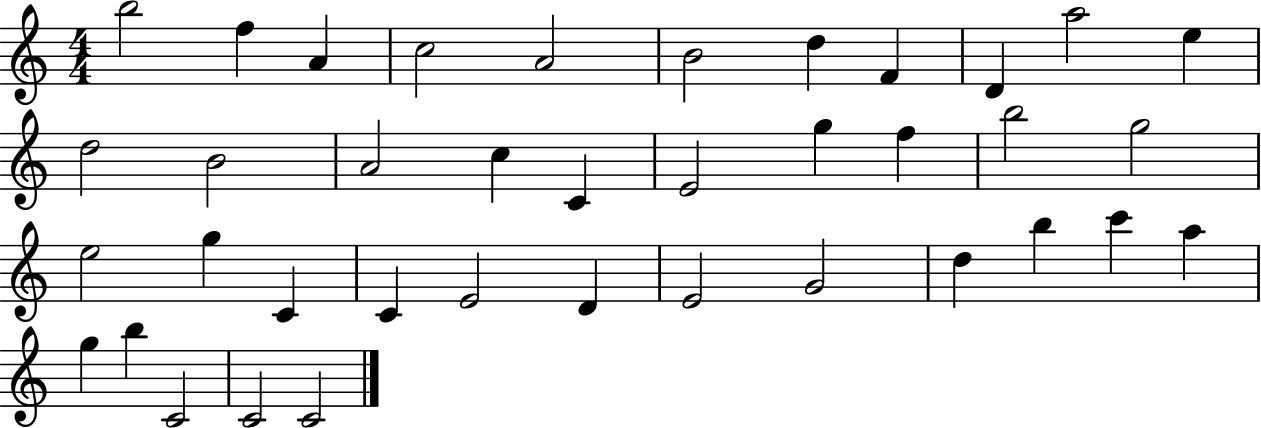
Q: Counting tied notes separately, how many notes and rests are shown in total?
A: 38